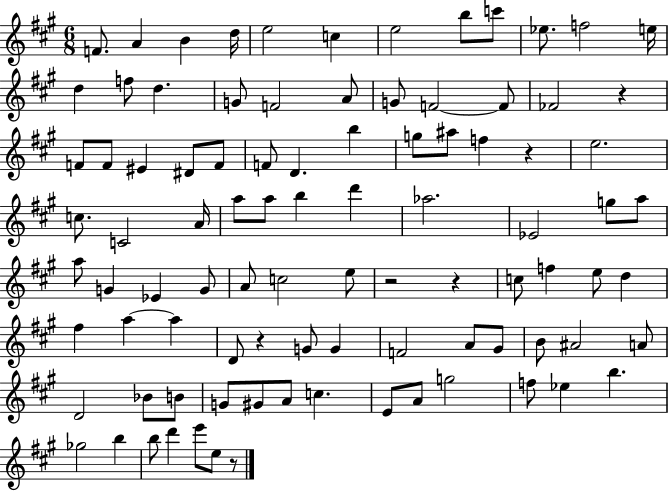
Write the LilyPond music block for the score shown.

{
  \clef treble
  \numericTimeSignature
  \time 6/8
  \key a \major
  f'8. a'4 b'4 d''16 | e''2 c''4 | e''2 b''8 c'''8 | ees''8. f''2 e''16 | \break d''4 f''8 d''4. | g'8 f'2 a'8 | g'8 f'2~ f'8 | fes'2 r4 | \break f'8 f'8 eis'4 dis'8 f'8 | f'8 d'4. b''4 | g''8 ais''8 f''4 r4 | e''2. | \break c''8. c'2 a'16 | a''8 a''8 b''4 d'''4 | aes''2. | ees'2 g''8 a''8 | \break a''8 g'4 ees'4 g'8 | a'8 c''2 e''8 | r2 r4 | c''8 f''4 e''8 d''4 | \break fis''4 a''4~ a''4 | d'8 r4 g'8 g'4 | f'2 a'8 gis'8 | b'8 ais'2 a'8 | \break d'2 bes'8 b'8 | g'8 gis'8 a'8 c''4. | e'8 a'8 g''2 | f''8 ees''4 b''4. | \break ges''2 b''4 | b''8 d'''4 e'''8 e''8 r8 | \bar "|."
}